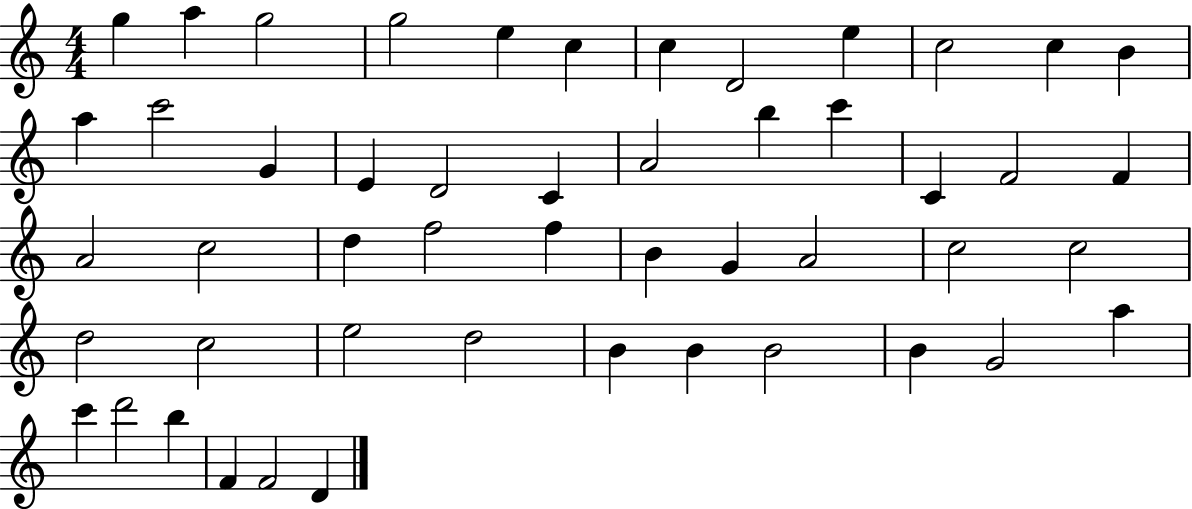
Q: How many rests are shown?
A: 0